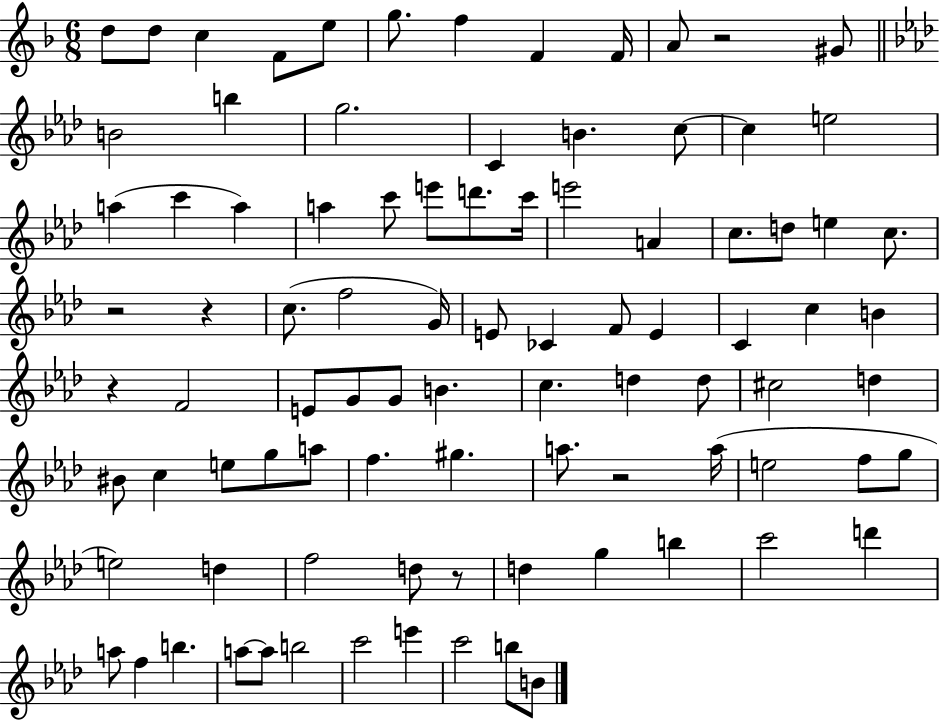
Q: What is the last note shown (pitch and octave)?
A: B4